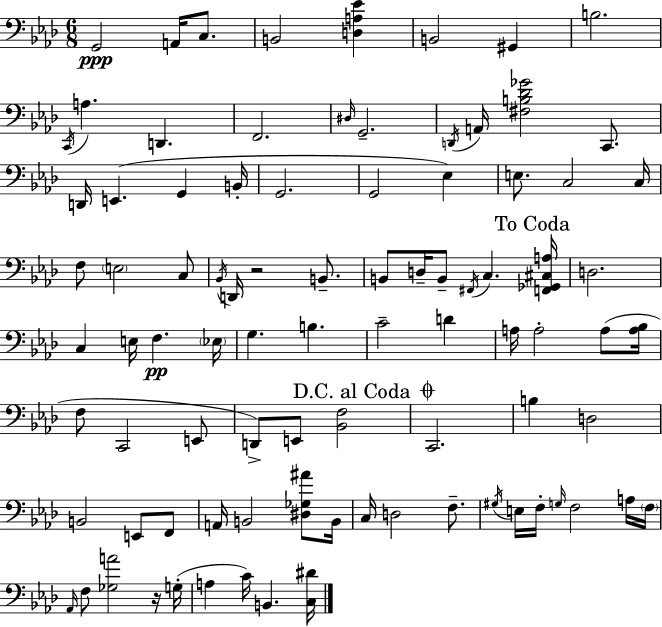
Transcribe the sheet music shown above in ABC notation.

X:1
T:
M:6/8
L:1/8
K:Fm clef=bass
!ppp!G,,4 =A,,/2 C,3/2 | =B,,4 [=D,=A,E]2 | =B,,4 ^G,,2 | =B,6 |
{/C,,/2} =A,3 =D,,3 | F,,6 | {^D,/2} !tenuto!G,,6 | {/=D,,/2} =A,,/2 [^F,=B,_D_G]4 C,,3/2 |
=D,,/2 (=E,,3 G,,2 .=B,,/2 | G,,6 | G,,4 E,2) | =E,3/2 C,4 C,/2 |
F, =E,4 C, | {/B,,/2} =D,,/2 z4 !tenuto!=B,,3/2 | =B,, !tenuto!=D,/2 !tenuto!=B,, {/^F,,/2} C,3 [=F,,_G,,^C,=A,]/2 "^To Coda"| =D,6 |
C,2 =E,/2 !pp!F,3 _E,/2 | G,3 =B,3 | !tenuto!C4 =D2 | =A,/2 .=A,4 (=A, [=A,B,]/2 |
F, C,,4 =E,, | !accent!=D,,) =E,, [B,,F,]4 "^D.C. al Coda"| !coda!C,,6 | =B,2 =D,4 |
=B,,4 =E,, F,, | =A,,/2 =B,,4 [^D,_G,^A] =B,,/2 | C,/2 =D,4 !tenuto!F,3/2 | {/^G,/2} =E,/2 .F,/2 {=G,/2} F,4 =A,/2 F,/2 |
{A,,/2} F, [_G,=A]4 z/2 (.=G,/2 | =A,2 C/2) =B,,3 [C,^D]/2 |]